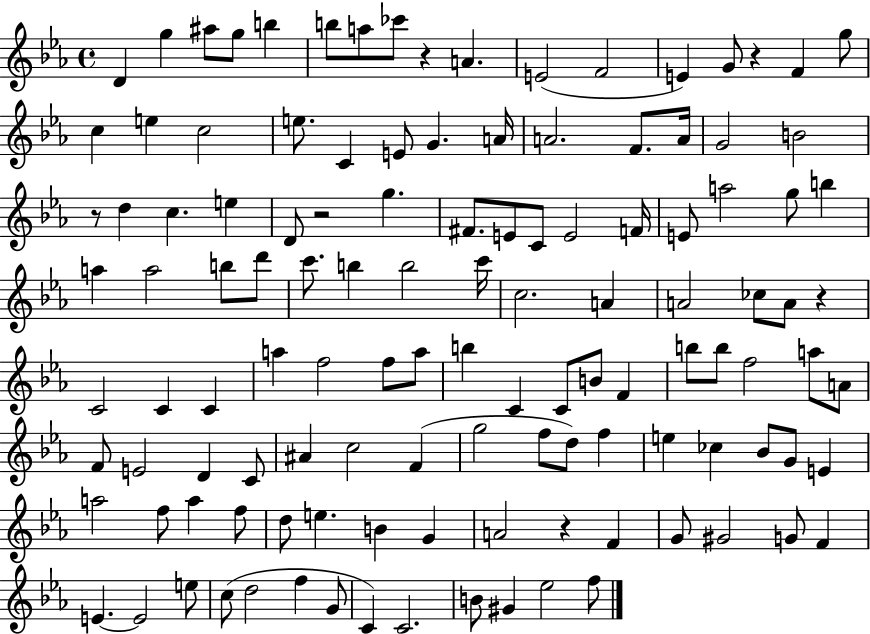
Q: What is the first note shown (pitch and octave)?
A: D4